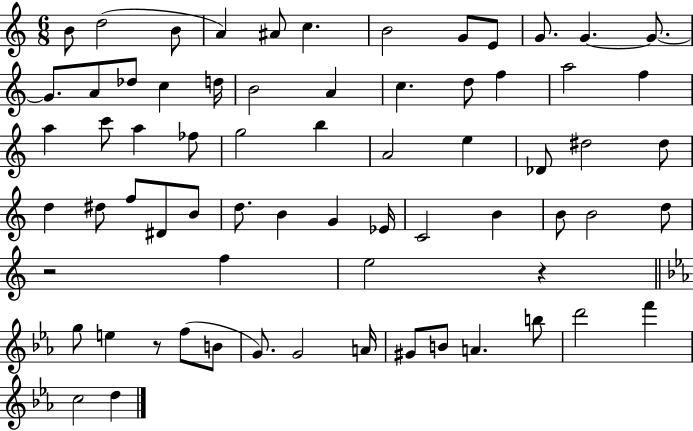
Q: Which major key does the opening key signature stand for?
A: C major